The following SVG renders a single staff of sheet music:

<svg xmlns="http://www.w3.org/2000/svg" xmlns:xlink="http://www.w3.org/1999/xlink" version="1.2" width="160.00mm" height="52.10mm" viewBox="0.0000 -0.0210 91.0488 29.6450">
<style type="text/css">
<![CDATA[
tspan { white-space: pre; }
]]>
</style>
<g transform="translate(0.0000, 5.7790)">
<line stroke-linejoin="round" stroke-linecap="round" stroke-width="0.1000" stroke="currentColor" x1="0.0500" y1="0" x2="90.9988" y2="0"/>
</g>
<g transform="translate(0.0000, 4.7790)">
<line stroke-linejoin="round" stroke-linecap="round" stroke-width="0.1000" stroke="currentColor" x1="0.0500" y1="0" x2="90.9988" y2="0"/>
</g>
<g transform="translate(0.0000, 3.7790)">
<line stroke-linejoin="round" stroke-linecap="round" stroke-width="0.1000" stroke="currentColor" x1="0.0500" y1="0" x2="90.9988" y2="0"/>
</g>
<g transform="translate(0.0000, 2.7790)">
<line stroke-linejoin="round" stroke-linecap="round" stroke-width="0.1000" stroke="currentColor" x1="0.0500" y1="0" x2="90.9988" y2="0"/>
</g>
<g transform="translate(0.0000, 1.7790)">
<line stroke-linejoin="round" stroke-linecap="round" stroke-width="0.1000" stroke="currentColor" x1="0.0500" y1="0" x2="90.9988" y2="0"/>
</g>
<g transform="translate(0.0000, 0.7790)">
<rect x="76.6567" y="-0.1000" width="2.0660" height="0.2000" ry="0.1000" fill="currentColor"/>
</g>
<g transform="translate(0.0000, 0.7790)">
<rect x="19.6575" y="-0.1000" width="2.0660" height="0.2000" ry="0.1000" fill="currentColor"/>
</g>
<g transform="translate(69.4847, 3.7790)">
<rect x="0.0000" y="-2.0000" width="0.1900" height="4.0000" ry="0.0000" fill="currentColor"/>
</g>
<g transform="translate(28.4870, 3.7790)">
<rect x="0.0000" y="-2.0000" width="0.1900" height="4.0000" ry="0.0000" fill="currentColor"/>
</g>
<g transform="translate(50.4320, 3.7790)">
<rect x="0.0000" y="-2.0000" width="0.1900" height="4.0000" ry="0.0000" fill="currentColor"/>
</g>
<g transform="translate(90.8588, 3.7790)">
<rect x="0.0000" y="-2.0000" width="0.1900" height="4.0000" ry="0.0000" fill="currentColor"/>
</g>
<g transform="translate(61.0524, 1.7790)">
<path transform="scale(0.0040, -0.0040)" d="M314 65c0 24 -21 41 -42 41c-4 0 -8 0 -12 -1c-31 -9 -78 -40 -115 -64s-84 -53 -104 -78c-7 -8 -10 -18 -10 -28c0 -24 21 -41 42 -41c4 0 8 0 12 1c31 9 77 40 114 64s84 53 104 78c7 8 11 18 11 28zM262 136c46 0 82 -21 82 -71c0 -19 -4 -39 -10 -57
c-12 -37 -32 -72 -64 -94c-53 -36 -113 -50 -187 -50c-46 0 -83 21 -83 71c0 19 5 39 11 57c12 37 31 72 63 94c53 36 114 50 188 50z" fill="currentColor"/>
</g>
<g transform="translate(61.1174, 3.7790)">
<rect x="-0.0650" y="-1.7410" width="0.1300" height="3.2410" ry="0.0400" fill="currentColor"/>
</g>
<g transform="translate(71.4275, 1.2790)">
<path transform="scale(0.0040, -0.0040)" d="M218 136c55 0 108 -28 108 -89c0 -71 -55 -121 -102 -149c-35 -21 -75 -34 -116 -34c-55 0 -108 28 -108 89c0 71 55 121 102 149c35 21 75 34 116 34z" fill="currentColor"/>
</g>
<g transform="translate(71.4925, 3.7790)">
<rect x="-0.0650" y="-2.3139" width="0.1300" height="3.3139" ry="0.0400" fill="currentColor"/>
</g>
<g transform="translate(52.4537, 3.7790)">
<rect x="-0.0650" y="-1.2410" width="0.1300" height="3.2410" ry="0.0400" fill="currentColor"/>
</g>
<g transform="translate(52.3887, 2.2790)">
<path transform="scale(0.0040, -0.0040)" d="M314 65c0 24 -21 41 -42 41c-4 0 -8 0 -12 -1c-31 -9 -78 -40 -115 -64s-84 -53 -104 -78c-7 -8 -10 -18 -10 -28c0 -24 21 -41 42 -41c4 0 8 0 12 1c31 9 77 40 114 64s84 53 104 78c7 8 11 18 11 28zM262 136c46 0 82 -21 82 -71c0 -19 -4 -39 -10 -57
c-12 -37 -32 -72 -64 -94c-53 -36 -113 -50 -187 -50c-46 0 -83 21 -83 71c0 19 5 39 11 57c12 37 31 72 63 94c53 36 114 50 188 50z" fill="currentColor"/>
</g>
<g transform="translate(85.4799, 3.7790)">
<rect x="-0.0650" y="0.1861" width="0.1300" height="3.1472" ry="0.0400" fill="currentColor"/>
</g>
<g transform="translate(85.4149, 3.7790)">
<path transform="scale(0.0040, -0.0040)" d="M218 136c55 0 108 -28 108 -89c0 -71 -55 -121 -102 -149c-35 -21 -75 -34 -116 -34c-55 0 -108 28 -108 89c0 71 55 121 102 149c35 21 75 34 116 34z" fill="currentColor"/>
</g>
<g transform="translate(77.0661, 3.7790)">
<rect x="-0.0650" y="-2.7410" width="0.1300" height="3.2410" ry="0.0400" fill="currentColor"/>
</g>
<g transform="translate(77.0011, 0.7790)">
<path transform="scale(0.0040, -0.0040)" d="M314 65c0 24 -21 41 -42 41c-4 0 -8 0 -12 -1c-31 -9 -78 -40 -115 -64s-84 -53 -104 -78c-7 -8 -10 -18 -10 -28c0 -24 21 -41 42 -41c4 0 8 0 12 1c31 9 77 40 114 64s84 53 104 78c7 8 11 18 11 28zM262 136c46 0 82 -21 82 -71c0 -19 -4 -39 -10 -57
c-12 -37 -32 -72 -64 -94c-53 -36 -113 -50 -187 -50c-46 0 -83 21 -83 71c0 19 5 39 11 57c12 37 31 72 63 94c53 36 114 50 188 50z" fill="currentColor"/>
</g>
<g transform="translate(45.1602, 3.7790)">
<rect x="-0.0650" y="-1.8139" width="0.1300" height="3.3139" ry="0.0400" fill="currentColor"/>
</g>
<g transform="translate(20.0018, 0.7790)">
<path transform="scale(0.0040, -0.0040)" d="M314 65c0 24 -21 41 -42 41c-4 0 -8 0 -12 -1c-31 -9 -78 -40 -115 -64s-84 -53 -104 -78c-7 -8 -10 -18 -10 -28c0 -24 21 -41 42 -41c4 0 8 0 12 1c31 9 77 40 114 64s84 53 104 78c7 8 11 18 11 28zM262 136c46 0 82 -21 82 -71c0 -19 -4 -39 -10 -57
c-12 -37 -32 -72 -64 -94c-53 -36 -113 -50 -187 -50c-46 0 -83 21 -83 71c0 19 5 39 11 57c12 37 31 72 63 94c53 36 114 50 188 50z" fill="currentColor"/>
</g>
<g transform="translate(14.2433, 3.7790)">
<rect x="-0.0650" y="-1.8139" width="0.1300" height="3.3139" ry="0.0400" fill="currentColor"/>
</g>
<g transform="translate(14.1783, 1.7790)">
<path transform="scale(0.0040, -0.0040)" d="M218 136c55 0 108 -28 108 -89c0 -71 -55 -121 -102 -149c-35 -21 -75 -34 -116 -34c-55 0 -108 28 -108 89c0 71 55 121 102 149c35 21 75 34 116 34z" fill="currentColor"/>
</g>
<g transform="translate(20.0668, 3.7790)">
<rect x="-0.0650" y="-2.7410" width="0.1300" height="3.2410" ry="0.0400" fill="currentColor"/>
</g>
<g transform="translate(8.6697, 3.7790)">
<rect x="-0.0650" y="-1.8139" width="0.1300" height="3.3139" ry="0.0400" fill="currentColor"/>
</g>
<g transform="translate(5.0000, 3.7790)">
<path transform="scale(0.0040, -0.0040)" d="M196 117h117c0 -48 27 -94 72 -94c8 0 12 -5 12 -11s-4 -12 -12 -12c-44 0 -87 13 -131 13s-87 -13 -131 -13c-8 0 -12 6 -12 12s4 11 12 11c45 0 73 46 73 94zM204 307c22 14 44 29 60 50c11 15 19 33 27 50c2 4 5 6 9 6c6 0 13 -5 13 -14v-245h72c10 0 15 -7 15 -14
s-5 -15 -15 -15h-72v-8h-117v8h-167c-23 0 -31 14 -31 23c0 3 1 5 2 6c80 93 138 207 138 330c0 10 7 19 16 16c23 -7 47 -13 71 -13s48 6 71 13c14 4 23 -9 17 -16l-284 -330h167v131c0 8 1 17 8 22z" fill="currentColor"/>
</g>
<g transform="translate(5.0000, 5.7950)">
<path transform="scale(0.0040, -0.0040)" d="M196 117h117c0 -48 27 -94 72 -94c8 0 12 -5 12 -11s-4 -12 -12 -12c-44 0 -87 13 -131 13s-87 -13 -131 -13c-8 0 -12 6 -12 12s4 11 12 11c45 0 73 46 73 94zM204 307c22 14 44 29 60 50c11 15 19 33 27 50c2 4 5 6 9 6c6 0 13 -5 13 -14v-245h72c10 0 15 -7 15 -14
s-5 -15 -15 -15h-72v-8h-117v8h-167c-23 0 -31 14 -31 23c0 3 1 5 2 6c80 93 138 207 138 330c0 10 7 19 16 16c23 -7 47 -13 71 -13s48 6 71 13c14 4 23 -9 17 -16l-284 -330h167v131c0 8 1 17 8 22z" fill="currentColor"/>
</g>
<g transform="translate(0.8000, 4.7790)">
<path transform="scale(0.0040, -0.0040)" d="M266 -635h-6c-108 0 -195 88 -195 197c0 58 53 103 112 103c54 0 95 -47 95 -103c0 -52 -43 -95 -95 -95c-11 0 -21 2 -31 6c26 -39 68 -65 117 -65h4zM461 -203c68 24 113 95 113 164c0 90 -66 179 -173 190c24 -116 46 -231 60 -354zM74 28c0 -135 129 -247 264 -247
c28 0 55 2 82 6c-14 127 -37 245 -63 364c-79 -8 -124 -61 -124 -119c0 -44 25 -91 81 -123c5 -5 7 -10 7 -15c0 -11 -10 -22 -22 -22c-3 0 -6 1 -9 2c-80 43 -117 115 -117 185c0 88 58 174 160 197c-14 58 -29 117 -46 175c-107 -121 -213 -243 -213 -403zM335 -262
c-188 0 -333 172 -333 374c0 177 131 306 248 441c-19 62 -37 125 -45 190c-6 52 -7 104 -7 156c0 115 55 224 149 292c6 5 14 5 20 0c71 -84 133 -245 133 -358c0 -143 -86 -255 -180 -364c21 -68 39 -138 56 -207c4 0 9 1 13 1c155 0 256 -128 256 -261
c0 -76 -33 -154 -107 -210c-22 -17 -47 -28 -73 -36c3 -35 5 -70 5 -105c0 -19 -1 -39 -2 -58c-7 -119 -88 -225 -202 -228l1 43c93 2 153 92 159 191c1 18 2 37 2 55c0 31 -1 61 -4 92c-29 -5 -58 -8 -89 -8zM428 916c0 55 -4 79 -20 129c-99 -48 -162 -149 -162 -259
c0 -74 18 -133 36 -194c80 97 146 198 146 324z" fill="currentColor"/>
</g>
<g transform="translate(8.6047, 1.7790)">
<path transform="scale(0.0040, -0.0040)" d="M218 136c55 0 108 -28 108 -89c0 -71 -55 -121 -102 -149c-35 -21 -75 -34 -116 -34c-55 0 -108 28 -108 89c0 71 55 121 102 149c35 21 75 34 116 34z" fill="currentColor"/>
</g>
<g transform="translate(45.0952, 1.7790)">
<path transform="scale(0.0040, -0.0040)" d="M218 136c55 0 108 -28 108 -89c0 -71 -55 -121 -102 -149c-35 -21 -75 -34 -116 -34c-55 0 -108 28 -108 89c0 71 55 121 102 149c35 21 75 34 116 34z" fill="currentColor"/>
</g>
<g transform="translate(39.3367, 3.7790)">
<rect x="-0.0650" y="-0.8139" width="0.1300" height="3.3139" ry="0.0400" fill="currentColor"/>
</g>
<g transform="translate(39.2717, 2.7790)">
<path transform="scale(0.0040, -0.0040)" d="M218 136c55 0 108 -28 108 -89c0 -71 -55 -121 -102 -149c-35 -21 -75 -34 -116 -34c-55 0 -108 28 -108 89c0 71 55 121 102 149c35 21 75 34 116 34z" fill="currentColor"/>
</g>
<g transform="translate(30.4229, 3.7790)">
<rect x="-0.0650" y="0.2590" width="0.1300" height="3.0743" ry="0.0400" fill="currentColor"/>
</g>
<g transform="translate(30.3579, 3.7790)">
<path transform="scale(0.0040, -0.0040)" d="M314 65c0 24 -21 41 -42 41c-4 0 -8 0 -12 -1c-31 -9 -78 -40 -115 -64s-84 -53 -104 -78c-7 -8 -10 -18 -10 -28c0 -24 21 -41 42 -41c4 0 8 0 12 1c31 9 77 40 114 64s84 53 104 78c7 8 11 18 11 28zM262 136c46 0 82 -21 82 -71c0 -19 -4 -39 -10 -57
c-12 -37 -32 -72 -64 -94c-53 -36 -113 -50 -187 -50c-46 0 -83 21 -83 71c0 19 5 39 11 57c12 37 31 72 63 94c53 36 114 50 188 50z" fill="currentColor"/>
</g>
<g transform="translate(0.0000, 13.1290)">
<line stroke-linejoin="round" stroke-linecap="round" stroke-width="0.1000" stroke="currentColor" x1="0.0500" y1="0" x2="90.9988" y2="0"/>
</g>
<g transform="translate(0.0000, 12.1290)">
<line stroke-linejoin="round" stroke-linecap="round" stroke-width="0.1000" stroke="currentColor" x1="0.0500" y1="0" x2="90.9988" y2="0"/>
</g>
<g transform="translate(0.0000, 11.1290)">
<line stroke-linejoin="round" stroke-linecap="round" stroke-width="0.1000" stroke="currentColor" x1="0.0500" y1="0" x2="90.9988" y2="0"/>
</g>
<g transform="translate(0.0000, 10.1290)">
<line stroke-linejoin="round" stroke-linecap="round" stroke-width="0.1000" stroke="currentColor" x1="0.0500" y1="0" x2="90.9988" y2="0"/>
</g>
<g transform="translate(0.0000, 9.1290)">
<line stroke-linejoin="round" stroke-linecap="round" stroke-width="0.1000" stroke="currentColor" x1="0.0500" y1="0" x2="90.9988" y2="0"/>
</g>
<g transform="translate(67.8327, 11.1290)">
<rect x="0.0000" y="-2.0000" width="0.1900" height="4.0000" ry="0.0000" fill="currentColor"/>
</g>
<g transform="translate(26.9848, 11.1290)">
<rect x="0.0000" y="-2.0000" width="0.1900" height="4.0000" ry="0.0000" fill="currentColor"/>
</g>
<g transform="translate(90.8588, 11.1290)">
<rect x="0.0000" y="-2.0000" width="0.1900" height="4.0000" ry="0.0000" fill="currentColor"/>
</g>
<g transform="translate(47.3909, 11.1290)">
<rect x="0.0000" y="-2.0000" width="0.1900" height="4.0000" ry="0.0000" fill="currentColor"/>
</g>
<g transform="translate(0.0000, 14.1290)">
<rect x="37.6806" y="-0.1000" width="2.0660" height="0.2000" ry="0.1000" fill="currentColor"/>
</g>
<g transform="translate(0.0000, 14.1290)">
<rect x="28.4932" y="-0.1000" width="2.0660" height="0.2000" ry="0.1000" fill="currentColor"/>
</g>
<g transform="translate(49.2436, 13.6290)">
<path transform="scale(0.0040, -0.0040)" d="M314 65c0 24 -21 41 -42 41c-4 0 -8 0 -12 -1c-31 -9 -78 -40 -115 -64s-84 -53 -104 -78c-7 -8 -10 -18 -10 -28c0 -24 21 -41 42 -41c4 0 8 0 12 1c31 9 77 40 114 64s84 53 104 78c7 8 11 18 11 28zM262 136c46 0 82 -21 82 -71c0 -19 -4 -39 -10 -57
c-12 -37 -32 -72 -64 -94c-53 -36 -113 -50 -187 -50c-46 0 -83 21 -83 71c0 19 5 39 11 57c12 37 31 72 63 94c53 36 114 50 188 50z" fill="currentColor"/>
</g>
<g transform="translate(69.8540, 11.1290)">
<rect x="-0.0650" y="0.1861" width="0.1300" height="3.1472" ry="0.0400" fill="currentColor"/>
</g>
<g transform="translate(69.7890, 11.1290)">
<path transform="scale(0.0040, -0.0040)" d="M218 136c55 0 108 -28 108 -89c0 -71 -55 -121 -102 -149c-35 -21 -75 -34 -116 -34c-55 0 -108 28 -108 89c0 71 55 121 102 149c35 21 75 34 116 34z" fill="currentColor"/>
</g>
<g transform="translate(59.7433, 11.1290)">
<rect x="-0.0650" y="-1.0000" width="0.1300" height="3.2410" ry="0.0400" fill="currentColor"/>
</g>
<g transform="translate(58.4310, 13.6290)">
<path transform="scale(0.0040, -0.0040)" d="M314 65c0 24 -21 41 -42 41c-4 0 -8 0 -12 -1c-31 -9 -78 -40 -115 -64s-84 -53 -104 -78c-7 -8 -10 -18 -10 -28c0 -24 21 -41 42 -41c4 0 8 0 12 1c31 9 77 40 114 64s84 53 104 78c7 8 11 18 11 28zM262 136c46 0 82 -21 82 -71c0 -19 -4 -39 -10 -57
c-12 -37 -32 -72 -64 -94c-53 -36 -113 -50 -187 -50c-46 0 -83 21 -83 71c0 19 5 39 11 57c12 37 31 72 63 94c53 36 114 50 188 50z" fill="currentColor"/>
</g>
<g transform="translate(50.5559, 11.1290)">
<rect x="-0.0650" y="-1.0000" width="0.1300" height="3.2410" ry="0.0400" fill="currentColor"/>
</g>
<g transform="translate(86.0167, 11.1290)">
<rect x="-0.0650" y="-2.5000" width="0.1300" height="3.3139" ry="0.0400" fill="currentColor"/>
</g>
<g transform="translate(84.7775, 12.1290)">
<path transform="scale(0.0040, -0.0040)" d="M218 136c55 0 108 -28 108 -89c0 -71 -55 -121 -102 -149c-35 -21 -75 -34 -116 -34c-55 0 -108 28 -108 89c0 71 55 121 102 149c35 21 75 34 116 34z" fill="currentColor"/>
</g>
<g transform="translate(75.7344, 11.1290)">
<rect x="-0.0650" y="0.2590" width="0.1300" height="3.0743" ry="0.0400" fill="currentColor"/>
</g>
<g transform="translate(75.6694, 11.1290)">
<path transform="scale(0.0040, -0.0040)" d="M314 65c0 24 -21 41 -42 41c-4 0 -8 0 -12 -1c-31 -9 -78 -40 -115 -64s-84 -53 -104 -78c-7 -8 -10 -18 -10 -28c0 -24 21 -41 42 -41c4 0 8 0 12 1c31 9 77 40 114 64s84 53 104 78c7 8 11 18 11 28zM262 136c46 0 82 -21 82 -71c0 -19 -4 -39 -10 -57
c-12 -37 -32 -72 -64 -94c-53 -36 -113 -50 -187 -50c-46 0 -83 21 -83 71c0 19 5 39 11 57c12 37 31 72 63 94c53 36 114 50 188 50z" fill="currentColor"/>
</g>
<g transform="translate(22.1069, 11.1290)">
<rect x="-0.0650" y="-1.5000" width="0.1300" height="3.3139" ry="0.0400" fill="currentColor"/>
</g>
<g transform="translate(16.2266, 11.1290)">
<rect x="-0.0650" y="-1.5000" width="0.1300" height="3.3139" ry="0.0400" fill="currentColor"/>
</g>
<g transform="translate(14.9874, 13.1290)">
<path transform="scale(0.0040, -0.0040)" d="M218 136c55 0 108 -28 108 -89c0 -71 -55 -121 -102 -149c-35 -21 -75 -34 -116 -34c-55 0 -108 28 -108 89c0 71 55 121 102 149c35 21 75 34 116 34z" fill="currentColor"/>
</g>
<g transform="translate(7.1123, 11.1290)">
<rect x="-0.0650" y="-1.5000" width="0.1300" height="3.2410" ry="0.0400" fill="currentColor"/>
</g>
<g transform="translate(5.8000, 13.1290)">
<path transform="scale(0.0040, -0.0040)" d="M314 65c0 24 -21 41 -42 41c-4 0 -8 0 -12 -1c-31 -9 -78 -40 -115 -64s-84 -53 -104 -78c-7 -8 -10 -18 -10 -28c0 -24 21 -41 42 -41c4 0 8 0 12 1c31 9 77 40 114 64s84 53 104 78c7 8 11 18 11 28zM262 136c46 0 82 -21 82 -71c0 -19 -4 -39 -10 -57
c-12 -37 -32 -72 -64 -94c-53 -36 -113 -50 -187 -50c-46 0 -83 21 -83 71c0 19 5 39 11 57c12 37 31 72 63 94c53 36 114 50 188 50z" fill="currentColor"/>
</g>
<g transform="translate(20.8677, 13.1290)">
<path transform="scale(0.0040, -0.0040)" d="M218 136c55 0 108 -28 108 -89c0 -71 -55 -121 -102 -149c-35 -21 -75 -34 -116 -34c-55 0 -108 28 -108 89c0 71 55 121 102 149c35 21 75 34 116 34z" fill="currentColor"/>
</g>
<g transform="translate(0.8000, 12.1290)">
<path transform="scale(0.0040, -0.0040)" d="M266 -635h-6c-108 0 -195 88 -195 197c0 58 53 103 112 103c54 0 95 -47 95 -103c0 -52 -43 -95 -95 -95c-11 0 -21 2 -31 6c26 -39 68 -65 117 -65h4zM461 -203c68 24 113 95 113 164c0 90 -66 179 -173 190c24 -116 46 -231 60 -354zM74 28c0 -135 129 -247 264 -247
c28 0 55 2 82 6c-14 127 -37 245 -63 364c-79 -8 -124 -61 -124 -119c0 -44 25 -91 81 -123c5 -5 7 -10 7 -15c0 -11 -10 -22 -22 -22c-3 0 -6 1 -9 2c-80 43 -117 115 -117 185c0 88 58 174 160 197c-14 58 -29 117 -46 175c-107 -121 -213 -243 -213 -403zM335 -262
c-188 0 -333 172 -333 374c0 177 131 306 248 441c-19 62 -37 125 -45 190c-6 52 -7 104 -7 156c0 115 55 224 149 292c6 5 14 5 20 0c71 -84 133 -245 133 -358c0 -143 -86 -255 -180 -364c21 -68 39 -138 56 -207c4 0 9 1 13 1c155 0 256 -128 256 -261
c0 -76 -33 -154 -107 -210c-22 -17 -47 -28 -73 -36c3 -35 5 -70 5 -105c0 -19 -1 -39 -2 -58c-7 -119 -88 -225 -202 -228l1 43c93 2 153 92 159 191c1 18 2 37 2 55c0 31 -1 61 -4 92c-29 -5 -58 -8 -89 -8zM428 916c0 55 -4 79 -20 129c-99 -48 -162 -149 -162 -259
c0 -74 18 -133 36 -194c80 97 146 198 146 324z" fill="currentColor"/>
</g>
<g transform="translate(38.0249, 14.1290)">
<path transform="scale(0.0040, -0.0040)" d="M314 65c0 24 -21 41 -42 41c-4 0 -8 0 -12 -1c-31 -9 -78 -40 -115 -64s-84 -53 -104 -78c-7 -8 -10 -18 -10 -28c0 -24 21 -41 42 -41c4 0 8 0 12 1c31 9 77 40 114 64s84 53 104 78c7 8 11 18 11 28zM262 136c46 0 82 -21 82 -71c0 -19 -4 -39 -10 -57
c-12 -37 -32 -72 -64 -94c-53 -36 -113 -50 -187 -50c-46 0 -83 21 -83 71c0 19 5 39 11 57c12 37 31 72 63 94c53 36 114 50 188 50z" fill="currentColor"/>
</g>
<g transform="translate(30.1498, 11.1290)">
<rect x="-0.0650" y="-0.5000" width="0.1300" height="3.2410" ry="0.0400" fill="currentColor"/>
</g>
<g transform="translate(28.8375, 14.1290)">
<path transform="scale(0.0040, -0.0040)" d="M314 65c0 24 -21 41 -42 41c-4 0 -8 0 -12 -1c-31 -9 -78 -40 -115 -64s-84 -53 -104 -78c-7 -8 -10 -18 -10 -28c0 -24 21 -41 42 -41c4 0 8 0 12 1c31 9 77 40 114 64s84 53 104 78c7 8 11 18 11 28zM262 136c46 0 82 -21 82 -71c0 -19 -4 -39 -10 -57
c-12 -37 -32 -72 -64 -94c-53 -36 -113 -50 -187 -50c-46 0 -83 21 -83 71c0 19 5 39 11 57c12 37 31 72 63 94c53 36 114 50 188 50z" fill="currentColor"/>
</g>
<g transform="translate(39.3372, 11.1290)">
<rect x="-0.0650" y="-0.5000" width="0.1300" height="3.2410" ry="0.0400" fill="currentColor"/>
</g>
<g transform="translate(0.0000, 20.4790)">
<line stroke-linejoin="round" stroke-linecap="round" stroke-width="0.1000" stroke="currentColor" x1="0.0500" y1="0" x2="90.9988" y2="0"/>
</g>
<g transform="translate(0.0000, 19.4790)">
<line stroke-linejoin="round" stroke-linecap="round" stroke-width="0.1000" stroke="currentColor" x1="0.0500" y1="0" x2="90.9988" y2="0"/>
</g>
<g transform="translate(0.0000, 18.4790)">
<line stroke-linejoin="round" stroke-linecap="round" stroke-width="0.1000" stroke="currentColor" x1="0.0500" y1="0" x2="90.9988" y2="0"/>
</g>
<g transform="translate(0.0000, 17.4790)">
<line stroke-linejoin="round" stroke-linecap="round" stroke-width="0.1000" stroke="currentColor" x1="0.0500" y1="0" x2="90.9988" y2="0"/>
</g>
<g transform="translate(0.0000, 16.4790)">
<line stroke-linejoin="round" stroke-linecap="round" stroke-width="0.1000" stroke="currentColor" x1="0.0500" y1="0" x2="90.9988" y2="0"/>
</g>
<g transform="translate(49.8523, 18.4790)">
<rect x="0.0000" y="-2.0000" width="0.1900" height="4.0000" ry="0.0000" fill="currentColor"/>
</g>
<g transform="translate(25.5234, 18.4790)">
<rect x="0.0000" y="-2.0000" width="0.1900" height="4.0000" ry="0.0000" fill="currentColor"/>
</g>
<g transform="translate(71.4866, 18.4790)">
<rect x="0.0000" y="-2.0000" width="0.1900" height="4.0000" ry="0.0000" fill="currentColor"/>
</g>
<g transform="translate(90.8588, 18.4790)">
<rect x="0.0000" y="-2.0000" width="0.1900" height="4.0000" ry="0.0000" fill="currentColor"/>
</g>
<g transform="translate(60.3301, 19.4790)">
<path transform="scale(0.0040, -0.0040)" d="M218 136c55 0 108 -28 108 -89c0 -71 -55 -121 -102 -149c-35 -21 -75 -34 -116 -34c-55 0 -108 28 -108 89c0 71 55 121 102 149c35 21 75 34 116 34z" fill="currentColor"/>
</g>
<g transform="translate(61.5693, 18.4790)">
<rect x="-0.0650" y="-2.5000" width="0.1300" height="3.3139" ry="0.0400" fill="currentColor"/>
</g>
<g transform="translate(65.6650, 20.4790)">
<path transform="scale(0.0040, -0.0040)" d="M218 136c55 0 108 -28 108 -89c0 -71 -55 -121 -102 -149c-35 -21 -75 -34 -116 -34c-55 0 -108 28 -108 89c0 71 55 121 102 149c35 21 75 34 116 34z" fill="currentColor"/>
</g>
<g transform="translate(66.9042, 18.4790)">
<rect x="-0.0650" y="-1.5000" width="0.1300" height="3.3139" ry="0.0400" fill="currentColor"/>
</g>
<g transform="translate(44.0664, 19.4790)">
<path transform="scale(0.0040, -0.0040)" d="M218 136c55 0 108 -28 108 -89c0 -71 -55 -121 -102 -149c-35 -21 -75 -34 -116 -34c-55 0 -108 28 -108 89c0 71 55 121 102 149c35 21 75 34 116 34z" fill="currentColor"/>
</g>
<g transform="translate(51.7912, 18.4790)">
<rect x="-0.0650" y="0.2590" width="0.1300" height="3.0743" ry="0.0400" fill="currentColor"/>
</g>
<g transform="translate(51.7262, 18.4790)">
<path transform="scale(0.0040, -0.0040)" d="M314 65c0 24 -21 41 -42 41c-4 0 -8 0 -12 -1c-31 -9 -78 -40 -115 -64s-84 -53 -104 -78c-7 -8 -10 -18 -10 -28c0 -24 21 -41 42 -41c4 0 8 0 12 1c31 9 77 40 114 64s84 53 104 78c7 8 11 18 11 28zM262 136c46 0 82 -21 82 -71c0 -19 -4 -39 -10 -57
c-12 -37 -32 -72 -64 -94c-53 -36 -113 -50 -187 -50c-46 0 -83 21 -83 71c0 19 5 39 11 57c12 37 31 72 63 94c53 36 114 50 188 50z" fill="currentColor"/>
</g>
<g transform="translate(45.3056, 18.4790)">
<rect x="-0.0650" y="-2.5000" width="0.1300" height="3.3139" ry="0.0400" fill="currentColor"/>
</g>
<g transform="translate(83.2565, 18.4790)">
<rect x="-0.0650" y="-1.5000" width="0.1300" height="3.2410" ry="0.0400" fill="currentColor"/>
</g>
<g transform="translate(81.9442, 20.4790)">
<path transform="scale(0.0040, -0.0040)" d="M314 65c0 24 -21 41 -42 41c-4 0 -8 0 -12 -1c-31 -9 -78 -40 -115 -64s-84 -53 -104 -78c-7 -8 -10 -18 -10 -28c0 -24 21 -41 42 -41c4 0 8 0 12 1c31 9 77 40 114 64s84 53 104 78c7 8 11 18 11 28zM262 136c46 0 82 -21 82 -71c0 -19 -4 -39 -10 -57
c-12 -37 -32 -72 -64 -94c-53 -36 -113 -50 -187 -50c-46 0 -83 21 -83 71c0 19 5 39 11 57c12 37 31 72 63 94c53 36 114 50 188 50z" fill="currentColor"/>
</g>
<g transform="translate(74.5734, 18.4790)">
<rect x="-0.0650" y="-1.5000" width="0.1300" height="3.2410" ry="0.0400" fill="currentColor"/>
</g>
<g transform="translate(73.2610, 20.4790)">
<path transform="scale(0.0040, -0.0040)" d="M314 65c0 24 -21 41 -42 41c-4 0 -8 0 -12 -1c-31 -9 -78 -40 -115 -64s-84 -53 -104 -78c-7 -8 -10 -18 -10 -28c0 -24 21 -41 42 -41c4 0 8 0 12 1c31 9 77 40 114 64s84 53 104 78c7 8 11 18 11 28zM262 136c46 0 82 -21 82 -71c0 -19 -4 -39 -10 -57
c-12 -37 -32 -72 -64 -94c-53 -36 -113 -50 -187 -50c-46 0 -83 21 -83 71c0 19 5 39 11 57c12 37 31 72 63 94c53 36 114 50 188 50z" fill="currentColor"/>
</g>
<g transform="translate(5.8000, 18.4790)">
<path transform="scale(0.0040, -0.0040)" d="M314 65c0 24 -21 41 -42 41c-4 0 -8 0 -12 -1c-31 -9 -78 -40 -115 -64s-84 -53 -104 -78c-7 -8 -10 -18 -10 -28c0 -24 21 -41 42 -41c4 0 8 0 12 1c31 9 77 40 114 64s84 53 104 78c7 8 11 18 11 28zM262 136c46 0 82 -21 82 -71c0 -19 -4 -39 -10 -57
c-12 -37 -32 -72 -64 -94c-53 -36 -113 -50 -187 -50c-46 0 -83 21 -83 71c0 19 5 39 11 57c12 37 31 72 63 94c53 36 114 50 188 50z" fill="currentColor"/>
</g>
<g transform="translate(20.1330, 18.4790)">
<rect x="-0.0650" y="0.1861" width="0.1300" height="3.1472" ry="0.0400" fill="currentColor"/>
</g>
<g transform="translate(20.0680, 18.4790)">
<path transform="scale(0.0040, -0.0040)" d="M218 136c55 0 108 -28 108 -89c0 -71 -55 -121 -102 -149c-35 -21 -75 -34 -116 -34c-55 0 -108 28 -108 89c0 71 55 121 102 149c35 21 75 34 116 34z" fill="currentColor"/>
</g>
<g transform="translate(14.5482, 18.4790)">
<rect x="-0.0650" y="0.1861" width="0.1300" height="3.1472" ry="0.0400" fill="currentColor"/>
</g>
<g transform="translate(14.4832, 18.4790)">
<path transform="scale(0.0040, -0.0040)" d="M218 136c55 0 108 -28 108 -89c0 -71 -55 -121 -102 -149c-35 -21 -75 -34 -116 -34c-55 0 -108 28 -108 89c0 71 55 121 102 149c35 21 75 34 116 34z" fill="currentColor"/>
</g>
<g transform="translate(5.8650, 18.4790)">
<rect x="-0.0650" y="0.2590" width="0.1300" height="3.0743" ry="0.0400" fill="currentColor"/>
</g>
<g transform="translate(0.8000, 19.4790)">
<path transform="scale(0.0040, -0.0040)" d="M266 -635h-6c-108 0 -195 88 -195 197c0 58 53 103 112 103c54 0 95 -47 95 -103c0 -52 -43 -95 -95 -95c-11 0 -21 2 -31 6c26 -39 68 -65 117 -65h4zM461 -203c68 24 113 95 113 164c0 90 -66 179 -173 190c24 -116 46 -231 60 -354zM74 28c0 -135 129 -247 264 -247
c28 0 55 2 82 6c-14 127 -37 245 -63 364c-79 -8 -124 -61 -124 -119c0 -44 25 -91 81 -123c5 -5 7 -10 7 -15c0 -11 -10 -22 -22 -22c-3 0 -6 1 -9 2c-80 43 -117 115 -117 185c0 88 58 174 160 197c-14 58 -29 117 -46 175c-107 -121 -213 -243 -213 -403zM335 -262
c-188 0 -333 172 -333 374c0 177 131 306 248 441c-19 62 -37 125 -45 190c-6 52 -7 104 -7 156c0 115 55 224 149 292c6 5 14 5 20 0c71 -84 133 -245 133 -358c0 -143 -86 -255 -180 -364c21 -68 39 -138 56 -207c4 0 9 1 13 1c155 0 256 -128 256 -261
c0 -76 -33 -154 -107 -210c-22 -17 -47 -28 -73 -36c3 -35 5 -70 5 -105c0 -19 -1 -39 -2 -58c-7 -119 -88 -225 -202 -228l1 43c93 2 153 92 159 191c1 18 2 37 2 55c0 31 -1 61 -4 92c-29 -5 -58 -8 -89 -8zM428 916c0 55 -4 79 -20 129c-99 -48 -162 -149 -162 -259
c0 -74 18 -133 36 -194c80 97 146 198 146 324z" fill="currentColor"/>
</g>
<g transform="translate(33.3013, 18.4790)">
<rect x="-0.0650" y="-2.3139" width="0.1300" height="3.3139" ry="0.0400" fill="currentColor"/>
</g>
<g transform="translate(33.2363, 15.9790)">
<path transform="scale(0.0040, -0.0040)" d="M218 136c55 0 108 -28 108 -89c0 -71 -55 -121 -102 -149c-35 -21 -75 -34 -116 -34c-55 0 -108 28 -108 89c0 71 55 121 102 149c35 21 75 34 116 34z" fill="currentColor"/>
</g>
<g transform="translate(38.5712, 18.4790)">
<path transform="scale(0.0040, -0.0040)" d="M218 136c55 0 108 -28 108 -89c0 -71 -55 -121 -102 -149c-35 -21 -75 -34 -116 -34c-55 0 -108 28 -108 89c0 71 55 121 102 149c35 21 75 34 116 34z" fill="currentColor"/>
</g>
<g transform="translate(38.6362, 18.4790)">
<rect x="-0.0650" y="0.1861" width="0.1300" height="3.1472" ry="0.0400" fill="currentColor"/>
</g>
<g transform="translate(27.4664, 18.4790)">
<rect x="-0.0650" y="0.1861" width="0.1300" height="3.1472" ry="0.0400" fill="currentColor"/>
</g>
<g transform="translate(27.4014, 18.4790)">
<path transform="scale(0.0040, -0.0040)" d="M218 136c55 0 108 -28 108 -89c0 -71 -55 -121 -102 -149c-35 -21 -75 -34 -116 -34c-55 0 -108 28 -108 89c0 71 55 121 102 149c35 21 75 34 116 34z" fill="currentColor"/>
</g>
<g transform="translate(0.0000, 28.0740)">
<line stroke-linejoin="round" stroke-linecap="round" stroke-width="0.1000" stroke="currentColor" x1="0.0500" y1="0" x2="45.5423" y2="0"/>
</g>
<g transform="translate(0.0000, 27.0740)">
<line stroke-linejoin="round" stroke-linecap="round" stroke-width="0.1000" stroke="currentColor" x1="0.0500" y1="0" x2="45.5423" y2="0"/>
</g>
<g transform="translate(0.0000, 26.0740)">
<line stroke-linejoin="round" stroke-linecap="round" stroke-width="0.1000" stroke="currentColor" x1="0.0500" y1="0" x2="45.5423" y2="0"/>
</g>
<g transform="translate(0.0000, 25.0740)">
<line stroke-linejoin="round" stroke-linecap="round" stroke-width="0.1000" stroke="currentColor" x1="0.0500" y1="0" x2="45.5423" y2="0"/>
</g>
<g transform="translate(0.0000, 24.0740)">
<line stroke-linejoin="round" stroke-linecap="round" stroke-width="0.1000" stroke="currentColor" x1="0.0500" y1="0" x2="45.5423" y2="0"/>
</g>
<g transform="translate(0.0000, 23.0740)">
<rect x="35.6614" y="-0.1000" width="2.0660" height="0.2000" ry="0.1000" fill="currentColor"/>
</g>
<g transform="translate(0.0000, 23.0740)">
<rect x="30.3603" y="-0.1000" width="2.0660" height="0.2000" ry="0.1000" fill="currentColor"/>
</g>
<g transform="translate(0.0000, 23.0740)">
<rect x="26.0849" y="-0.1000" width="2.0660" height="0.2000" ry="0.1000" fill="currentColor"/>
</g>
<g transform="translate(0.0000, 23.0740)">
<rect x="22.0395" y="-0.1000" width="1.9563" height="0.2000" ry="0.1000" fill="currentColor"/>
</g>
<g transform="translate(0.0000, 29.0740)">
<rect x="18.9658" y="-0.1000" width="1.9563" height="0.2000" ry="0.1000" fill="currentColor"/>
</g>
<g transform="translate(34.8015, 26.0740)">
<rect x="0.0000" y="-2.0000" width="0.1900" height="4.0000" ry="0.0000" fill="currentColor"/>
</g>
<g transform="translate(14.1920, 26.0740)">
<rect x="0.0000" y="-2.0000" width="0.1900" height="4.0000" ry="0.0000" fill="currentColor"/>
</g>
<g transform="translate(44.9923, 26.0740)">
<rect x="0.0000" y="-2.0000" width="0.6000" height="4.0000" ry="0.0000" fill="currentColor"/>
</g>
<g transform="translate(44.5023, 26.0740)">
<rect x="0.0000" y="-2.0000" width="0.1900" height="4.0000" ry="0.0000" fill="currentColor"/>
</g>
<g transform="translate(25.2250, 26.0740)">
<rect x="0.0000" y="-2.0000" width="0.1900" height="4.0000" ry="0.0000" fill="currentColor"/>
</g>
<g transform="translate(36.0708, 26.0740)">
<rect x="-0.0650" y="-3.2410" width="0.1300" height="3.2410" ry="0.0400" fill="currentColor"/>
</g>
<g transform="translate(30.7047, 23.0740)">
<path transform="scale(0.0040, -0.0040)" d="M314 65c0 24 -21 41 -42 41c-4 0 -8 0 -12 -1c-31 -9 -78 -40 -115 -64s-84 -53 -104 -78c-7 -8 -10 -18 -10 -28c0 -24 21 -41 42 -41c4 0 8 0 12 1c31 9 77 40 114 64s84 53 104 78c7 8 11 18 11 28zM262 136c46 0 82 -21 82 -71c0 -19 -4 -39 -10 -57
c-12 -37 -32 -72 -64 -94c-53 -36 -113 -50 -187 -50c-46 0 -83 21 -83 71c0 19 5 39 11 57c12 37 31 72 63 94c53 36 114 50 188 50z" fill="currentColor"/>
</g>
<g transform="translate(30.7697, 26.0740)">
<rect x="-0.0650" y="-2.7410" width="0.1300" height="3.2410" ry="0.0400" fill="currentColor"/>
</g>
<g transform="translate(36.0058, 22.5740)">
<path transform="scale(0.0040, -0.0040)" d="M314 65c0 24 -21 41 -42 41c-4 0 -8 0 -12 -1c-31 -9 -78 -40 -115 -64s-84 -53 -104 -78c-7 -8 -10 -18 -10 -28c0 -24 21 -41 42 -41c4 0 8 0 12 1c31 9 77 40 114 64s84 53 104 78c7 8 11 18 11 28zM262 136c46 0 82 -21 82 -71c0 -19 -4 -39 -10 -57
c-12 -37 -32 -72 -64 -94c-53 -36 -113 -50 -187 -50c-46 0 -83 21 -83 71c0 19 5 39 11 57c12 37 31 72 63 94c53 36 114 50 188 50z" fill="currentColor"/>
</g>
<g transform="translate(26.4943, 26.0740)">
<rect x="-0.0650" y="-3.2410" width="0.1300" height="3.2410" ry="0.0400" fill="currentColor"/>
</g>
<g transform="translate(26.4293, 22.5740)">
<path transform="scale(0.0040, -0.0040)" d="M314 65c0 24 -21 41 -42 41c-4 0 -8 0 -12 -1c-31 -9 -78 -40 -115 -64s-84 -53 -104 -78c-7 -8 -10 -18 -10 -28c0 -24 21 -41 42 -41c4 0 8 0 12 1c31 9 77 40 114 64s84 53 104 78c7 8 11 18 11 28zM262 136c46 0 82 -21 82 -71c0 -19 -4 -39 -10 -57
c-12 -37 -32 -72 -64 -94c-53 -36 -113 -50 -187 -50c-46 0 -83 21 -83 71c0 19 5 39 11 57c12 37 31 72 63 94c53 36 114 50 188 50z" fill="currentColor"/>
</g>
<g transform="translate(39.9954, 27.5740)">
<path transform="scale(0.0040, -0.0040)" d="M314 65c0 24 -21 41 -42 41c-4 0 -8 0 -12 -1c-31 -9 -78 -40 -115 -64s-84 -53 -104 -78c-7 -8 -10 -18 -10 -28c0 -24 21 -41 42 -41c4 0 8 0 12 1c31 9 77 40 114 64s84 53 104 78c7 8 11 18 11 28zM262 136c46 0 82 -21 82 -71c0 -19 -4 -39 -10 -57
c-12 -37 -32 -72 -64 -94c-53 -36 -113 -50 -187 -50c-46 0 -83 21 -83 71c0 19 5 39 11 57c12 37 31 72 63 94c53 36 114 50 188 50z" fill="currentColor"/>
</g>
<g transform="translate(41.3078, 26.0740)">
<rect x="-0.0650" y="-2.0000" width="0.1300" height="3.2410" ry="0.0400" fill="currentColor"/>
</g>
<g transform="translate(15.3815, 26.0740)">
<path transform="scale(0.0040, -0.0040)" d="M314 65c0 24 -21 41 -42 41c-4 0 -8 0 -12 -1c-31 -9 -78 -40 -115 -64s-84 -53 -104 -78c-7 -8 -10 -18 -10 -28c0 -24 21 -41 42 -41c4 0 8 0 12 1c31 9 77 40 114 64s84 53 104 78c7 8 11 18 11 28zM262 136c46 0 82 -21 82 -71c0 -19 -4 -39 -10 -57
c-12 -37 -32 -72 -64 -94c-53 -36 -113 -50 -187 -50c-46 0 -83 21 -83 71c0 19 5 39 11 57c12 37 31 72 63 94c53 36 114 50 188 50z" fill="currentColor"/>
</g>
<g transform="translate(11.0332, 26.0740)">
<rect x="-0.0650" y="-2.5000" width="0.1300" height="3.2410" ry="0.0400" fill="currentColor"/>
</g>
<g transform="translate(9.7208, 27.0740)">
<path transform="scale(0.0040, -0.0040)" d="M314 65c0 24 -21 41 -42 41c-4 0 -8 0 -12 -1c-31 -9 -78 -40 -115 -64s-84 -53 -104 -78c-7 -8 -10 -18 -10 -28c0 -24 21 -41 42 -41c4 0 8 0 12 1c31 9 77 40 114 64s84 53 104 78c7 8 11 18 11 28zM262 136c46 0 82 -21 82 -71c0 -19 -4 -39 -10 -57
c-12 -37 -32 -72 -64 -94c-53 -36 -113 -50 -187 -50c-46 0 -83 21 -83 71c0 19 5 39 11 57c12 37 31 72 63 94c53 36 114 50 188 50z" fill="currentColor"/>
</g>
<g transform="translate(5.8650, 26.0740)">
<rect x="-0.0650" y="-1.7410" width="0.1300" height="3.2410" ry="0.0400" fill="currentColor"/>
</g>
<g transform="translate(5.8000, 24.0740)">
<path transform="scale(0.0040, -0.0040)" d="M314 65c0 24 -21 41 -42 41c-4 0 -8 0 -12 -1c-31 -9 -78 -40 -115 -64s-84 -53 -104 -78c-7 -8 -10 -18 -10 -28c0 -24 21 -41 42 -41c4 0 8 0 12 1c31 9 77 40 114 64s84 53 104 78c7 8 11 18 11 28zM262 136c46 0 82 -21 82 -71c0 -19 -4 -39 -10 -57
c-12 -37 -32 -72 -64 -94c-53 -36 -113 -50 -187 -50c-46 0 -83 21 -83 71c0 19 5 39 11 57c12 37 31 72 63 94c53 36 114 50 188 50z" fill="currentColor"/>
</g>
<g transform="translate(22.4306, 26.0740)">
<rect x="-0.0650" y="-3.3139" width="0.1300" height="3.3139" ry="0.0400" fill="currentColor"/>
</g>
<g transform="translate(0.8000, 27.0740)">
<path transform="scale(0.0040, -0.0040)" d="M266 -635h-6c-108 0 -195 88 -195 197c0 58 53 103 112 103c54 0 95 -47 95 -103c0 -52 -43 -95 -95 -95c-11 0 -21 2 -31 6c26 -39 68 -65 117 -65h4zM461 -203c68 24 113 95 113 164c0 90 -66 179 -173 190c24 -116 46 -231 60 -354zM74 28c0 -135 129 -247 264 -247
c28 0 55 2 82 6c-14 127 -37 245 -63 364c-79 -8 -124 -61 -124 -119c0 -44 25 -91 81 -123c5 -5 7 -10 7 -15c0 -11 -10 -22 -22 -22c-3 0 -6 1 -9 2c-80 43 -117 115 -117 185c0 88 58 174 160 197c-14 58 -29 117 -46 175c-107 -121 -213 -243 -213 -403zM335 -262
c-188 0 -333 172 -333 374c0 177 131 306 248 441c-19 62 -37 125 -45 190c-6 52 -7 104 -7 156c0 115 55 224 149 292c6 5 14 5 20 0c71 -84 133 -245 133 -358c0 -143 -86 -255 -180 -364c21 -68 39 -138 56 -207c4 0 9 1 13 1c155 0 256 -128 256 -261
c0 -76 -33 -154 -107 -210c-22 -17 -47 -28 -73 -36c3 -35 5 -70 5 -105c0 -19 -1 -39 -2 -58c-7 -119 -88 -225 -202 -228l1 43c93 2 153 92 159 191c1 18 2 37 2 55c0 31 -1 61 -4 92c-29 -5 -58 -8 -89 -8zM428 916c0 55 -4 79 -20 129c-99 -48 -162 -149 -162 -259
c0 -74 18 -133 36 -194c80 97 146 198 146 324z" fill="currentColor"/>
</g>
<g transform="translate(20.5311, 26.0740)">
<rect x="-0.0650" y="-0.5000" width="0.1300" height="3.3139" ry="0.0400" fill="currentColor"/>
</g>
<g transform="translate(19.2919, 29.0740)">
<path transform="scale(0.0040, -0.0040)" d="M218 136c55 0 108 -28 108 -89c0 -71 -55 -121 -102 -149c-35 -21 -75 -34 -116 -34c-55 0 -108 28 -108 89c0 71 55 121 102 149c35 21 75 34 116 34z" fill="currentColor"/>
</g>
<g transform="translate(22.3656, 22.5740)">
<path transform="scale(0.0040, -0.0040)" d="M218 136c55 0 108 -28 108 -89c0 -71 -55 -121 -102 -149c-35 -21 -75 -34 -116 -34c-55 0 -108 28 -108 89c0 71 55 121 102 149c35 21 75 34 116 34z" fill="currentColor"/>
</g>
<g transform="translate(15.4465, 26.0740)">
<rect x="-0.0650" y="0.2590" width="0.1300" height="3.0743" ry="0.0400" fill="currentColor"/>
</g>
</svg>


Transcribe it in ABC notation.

X:1
T:
M:4/4
L:1/8
K:C
f2 f2 a4 | B4 d2 f2 | e4 f4 | g2 a4 B2 |
E4 E2 E2 | C4 C4 | D4 D4 | B2 B4 G2 |
B4 B2 B2 | B2 g2 B2 G2 | B4 G2 E2 | E4 E4 |
f4 G4 | B4 C2 b2 | b4 a4 | b4 F4 |]